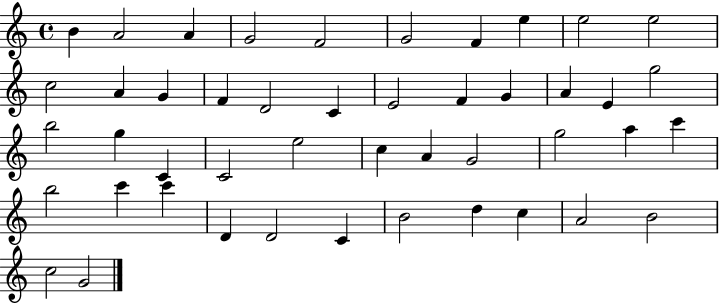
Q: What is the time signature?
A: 4/4